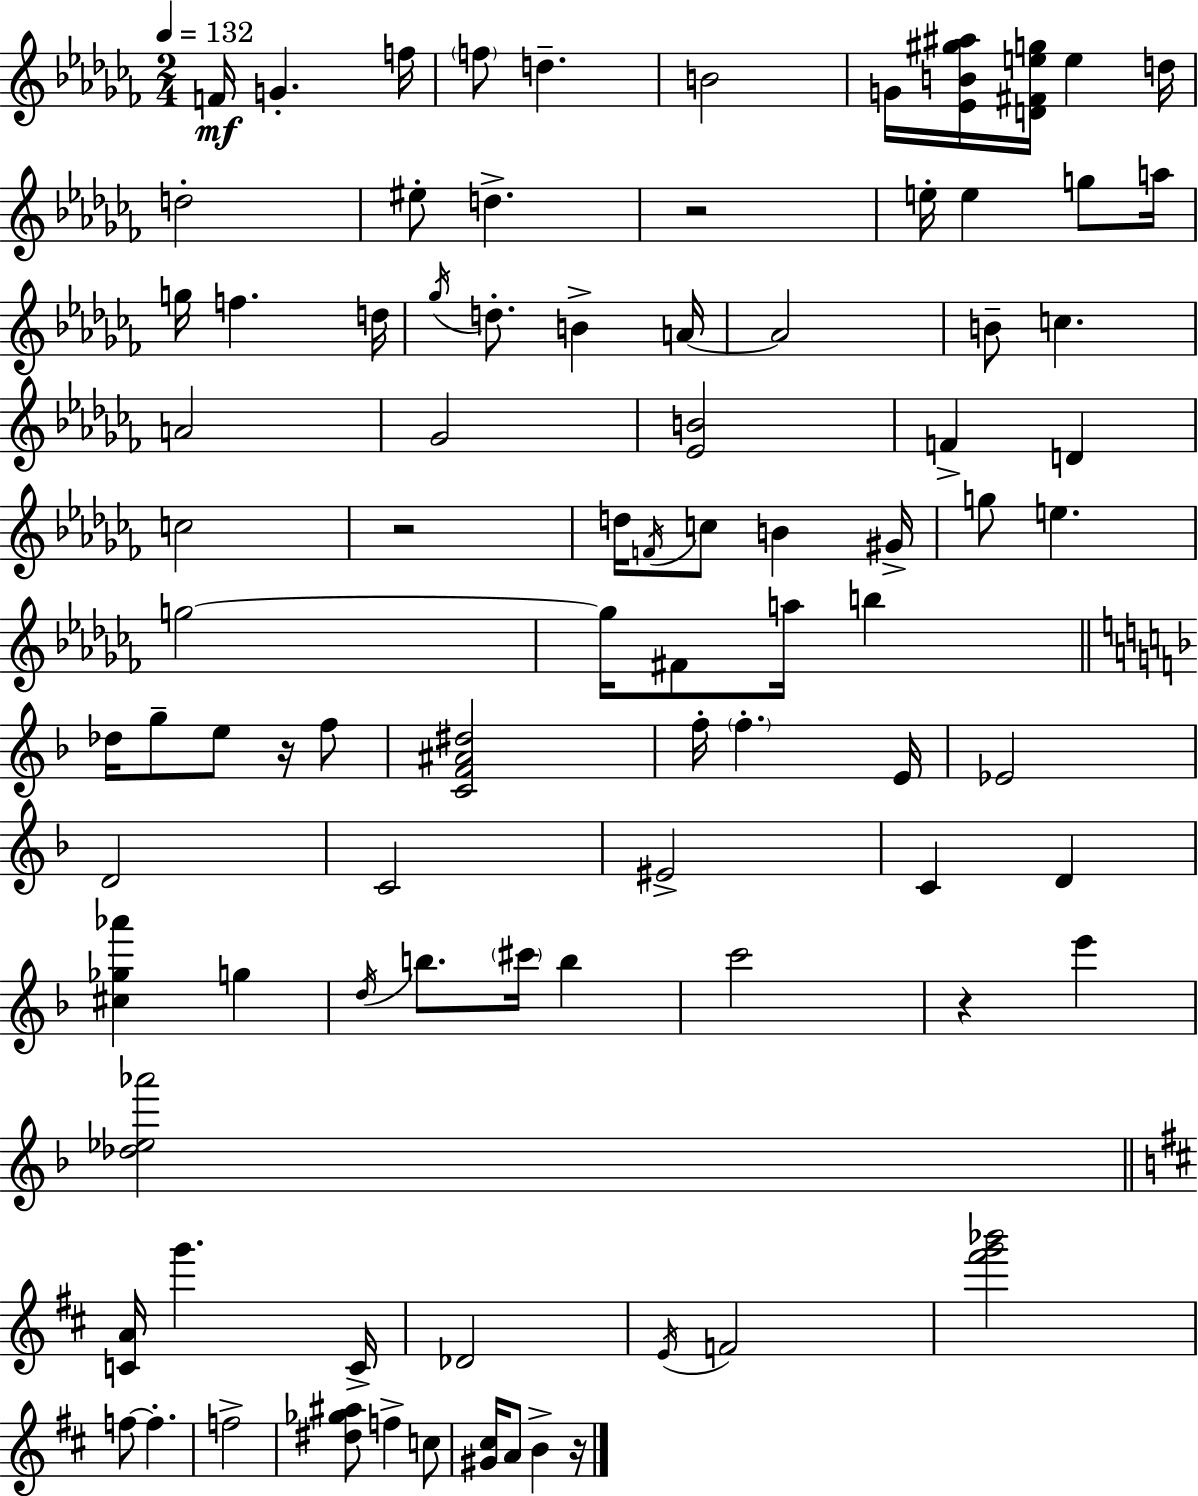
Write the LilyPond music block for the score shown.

{
  \clef treble
  \numericTimeSignature
  \time 2/4
  \key aes \minor
  \tempo 4 = 132
  f'16\mf g'4.-. f''16 | \parenthesize f''8 d''4.-- | b'2 | g'16 <ees' b' gis'' ais''>16 <d' fis' e'' g''>16 e''4 d''16 | \break d''2-. | eis''8-. d''4.-> | r2 | e''16-. e''4 g''8 a''16 | \break g''16 f''4. d''16 | \acciaccatura { ges''16 } d''8.-. b'4-> a'16~ | a'2 | b'8-- c''4. | \break a'2 | ges'2 | <ees' b'>2 | f'4-> d'4 | \break c''2 | r2 | d''16 \acciaccatura { f'16 } c''8 b'4 gis'16-> | g''8 e''4. | \break g''2~ | g''16 fis'8 a''16 b''4 | \bar "||" \break \key d \minor des''16 g''8-- e''8 r16 f''8 | <c' f' ais' dis''>2 | f''16-. \parenthesize f''4.-. e'16 | ees'2 | \break d'2 | c'2 | eis'2-> | c'4 d'4 | \break <cis'' ges'' aes'''>4 g''4 | \acciaccatura { d''16 } b''8. \parenthesize cis'''16 b''4 | c'''2 | r4 e'''4 | \break <des'' ees'' aes'''>2 | \bar "||" \break \key d \major <c' a'>16 g'''4. c'16-> | des'2 | \acciaccatura { e'16 } f'2 | <fis''' g''' bes'''>2 | \break f''8~ f''4.-. | f''2-> | <dis'' ges'' ais''>8 f''4-> c''8 | <gis' cis''>16 a'8 b'4-> r16 | \break \bar "|."
}